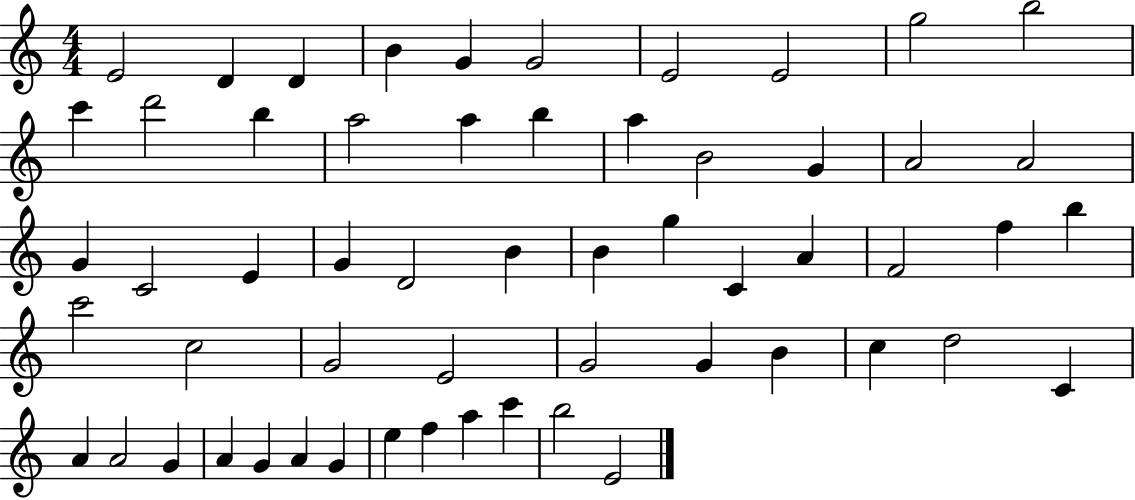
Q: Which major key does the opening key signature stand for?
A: C major